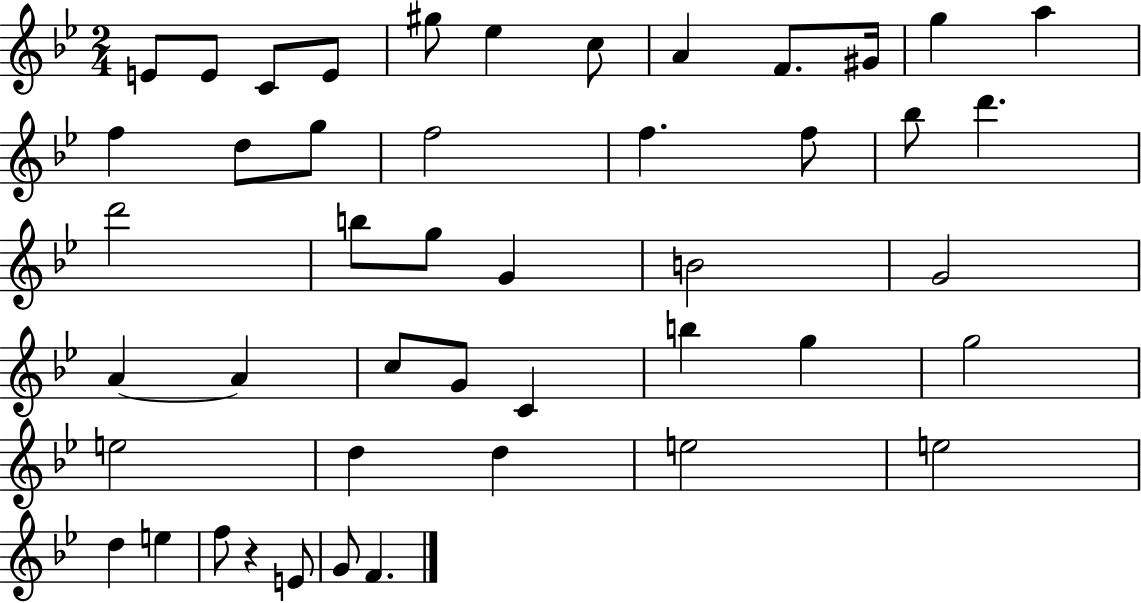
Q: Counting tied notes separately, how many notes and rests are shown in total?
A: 46